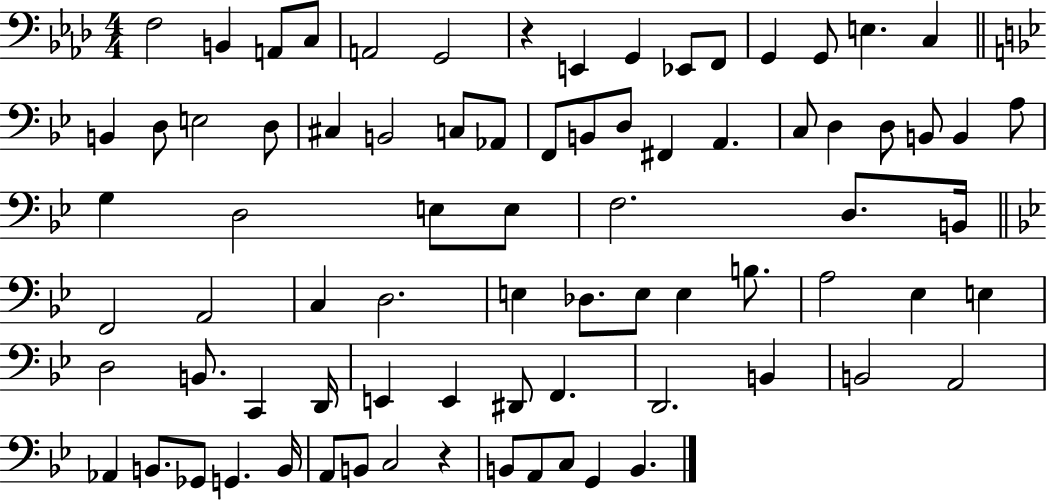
{
  \clef bass
  \numericTimeSignature
  \time 4/4
  \key aes \major
  f2 b,4 a,8 c8 | a,2 g,2 | r4 e,4 g,4 ees,8 f,8 | g,4 g,8 e4. c4 | \break \bar "||" \break \key g \minor b,4 d8 e2 d8 | cis4 b,2 c8 aes,8 | f,8 b,8 d8 fis,4 a,4. | c8 d4 d8 b,8 b,4 a8 | \break g4 d2 e8 e8 | f2. d8. b,16 | \bar "||" \break \key bes \major f,2 a,2 | c4 d2. | e4 des8. e8 e4 b8. | a2 ees4 e4 | \break d2 b,8. c,4 d,16 | e,4 e,4 dis,8 f,4. | d,2. b,4 | b,2 a,2 | \break aes,4 b,8. ges,8 g,4. b,16 | a,8 b,8 c2 r4 | b,8 a,8 c8 g,4 b,4. | \bar "|."
}